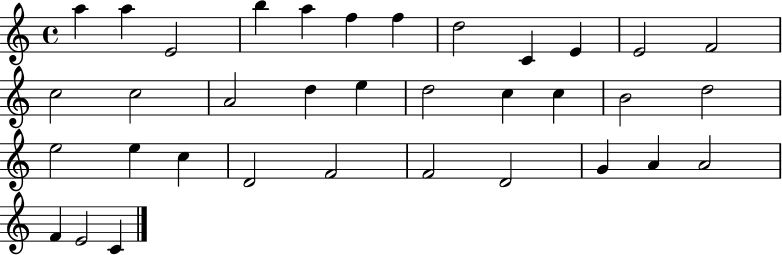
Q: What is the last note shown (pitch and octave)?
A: C4